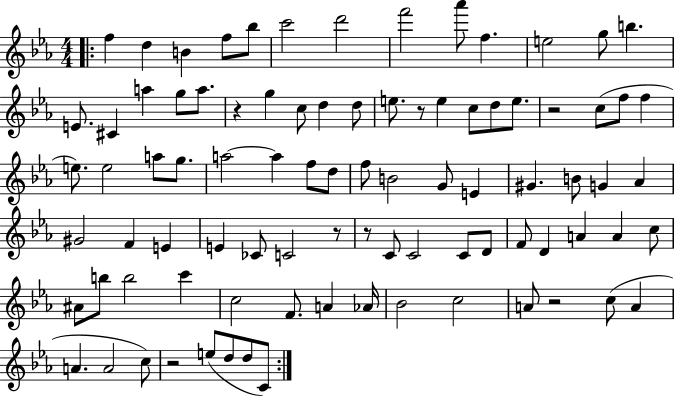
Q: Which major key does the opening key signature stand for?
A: Eb major